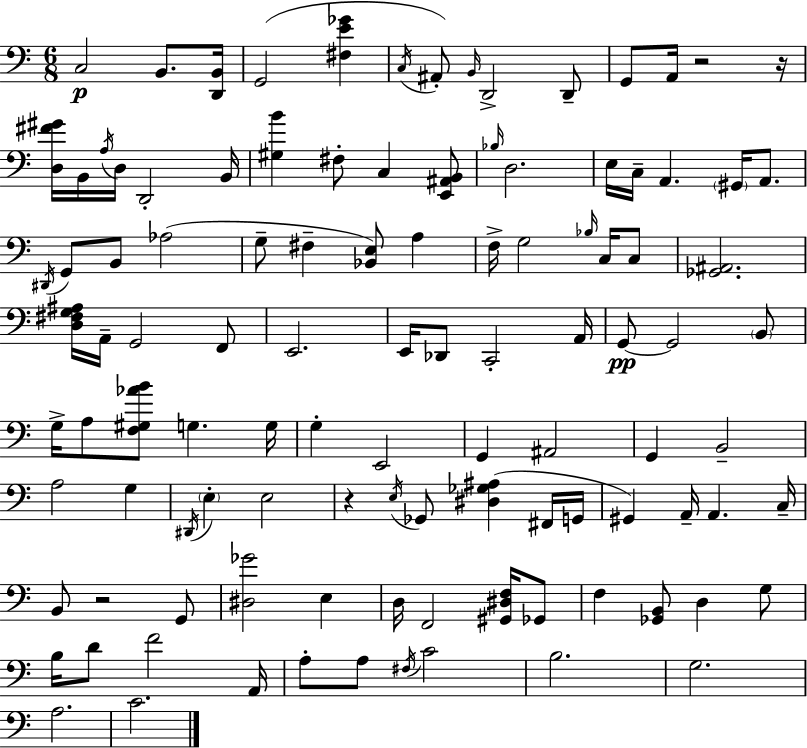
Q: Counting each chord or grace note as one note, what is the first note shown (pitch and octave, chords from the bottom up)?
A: C3